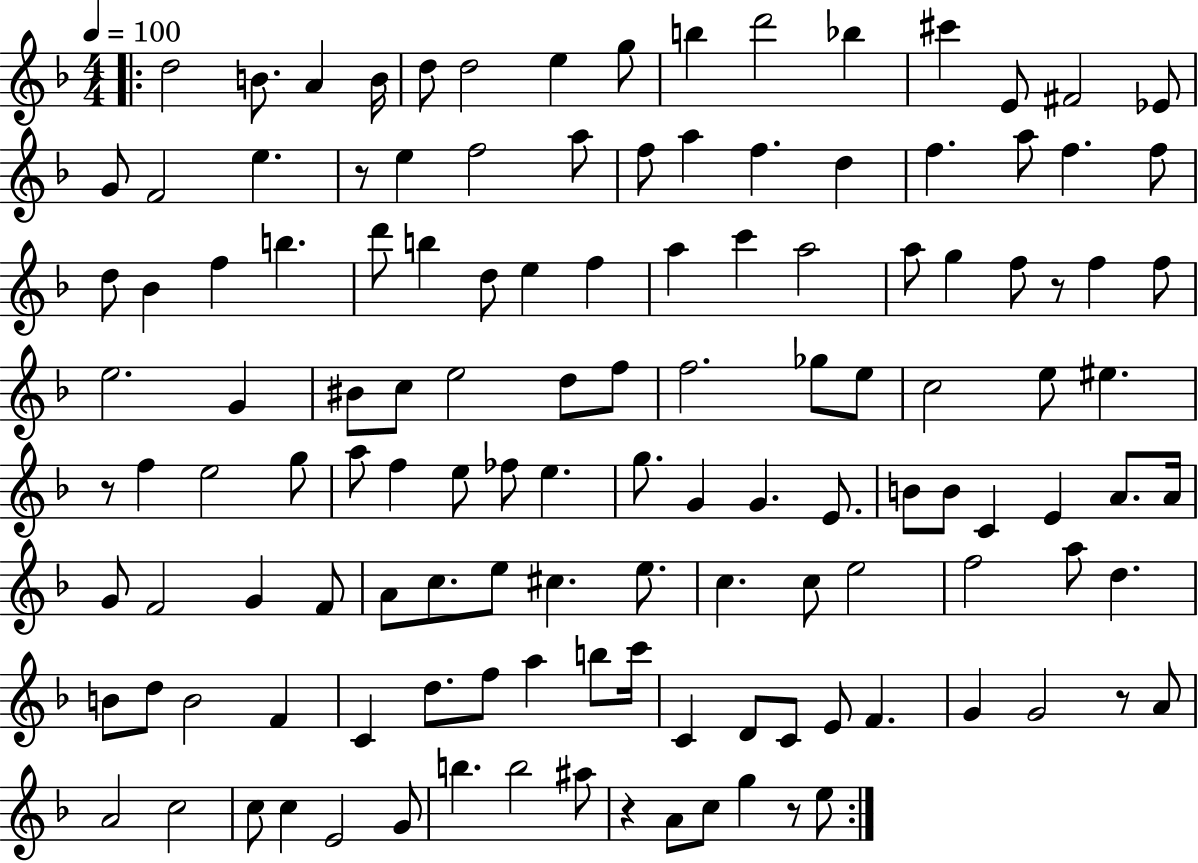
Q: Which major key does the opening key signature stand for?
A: F major